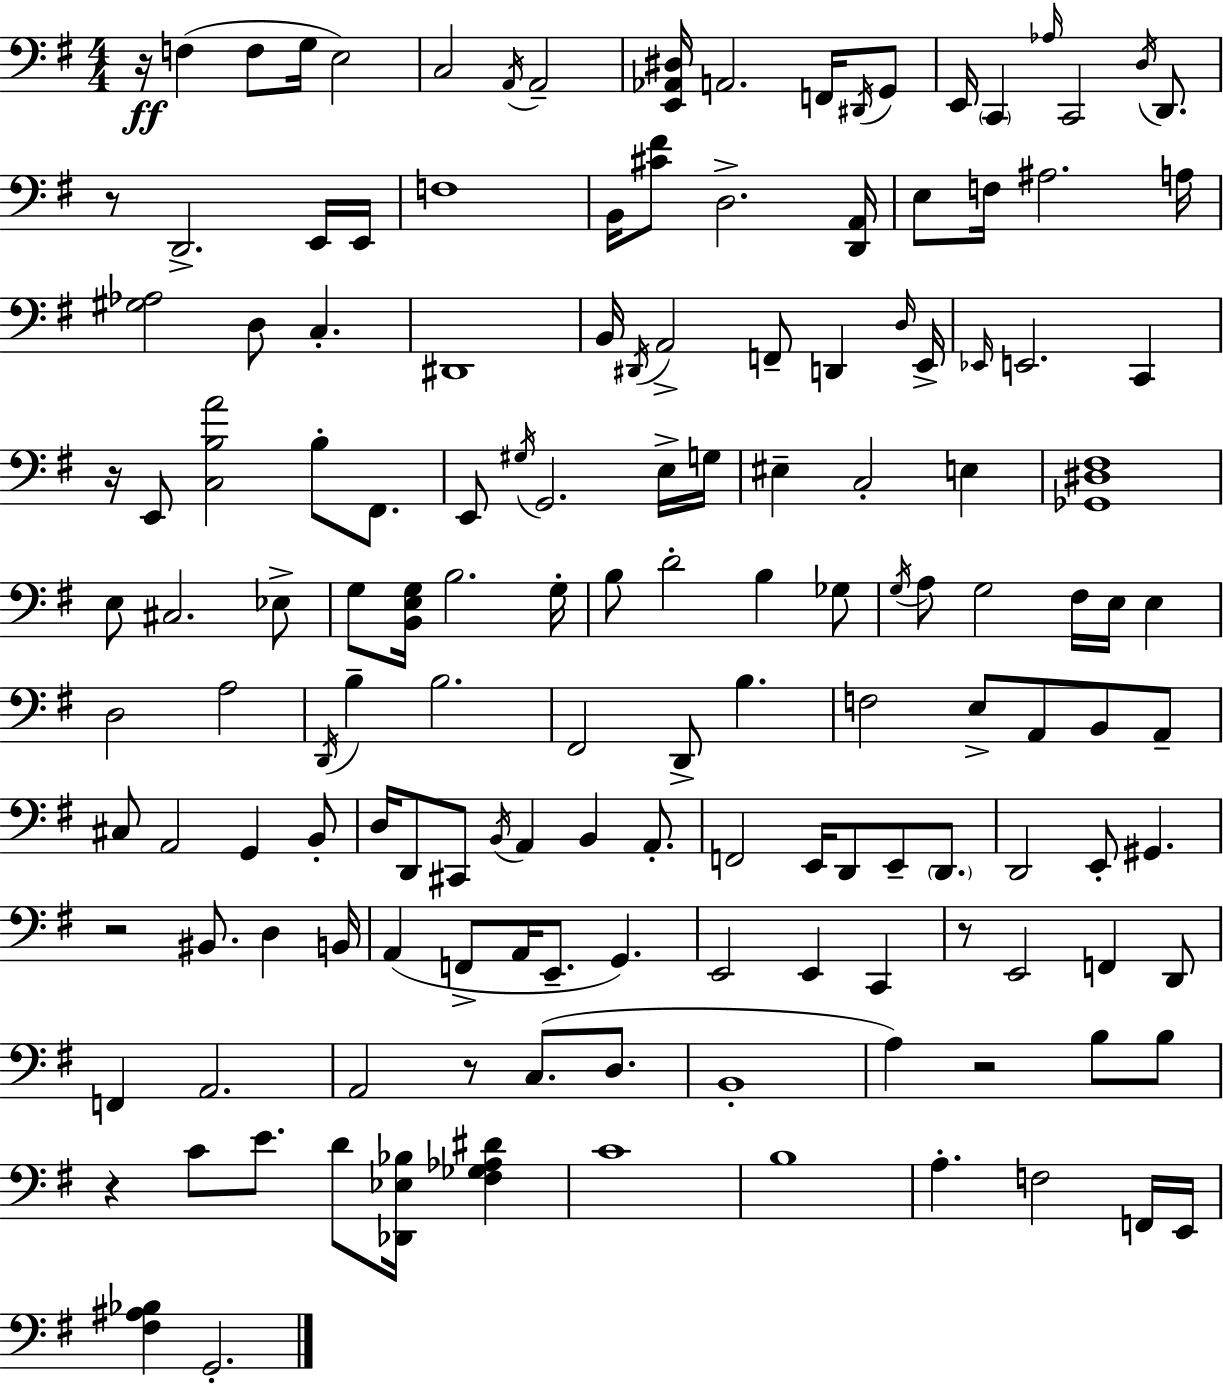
{
  \clef bass
  \numericTimeSignature
  \time 4/4
  \key e \minor
  r16\ff f4( f8 g16 e2) | c2 \acciaccatura { a,16 } a,2-- | <e, aes, dis>16 a,2. f,16 \acciaccatura { dis,16 } g,8 | e,16 \parenthesize c,4 \grace { aes16 } c,2 \acciaccatura { d16 } d,8. | \break r8 d,2.-> e,16 e,16 | f1 | b,16 <cis' fis'>8 d2.-> <d, a,>16 | e8 f16 ais2. a16 | \break <gis aes>2 d8 c4.-. | dis,1 | b,16 \acciaccatura { dis,16 } a,2-> f,8-- d,4 \grace { d16 } e,16-> | \grace { ees,16 } e,2. c,4 | \break r16 e,8 <c b a'>2 b8-. fis,8. | e,8 \acciaccatura { gis16 } g,2. e16-> g16 | eis4-- c2-. e4 | <ges, dis fis>1 | \break e8 cis2. ees8-> | g8 <b, e g>16 b2. g16-. | b8 d'2-. b4 ges8 | \acciaccatura { g16 } a8 g2 fis16 e16 e4 | \break d2 a2 | \acciaccatura { d,16 } b4-- b2. | fis,2 d,8-> b4. | f2 e8-> a,8 b,8 a,8-- | \break cis8 a,2 g,4 b,8-. | d16 d,8 cis,8 \acciaccatura { b,16 } a,4 b,4 a,8.-. | f,2 e,16 d,8 e,8-- \parenthesize d,8. | d,2 e,8-. gis,4. | \break r2 bis,8. d4 b,16 | a,4( f,8-> a,16 e,8.-- g,4.) | e,2 e,4 c,4 | r8 e,2 f,4 d,8 | \break f,4 a,2. | a,2 r8 c8.( d8. | b,1-. | a4) r2 b8 b8 | \break r4 c'8 e'8. d'8 <des, ees bes>16 <fis ges aes dis'>4 | c'1 | b1 | a4.-. f2 f,16 e,16 | \break <fis ais bes>4 g,2.-. | \bar "|."
}